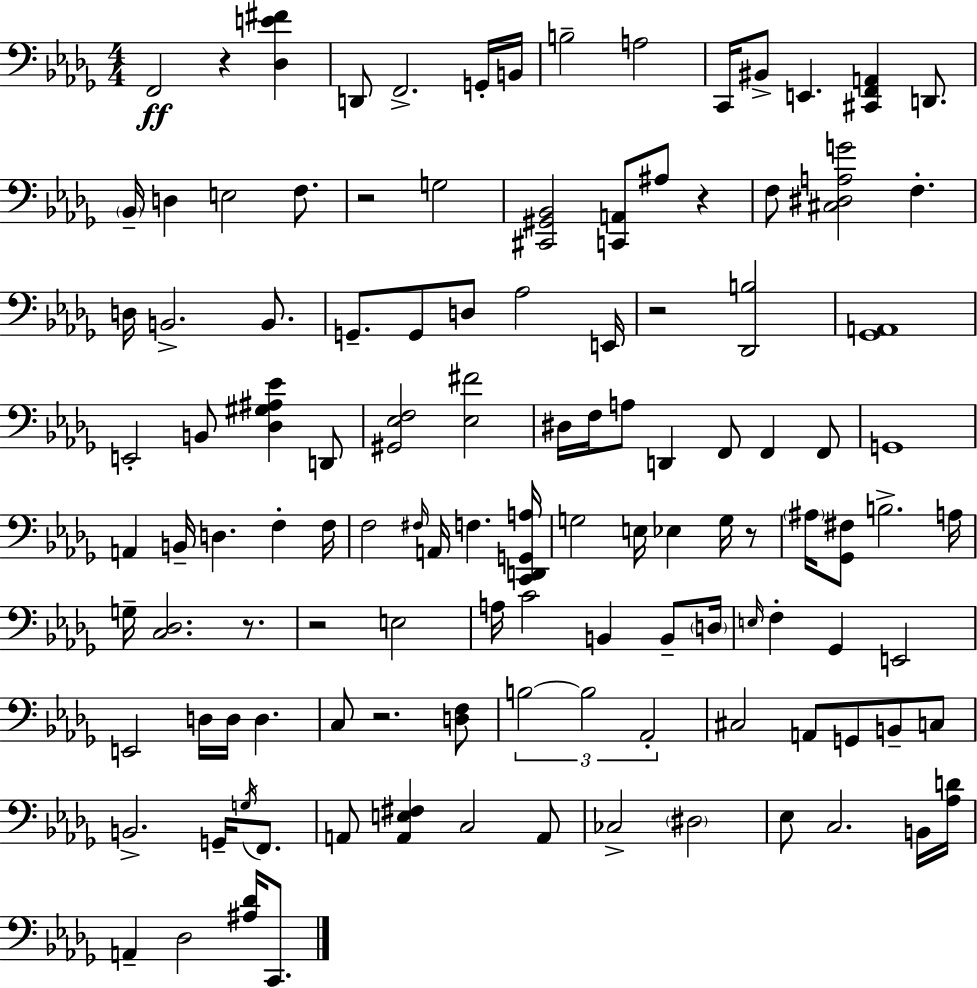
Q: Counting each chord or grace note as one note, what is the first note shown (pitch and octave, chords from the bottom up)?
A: F2